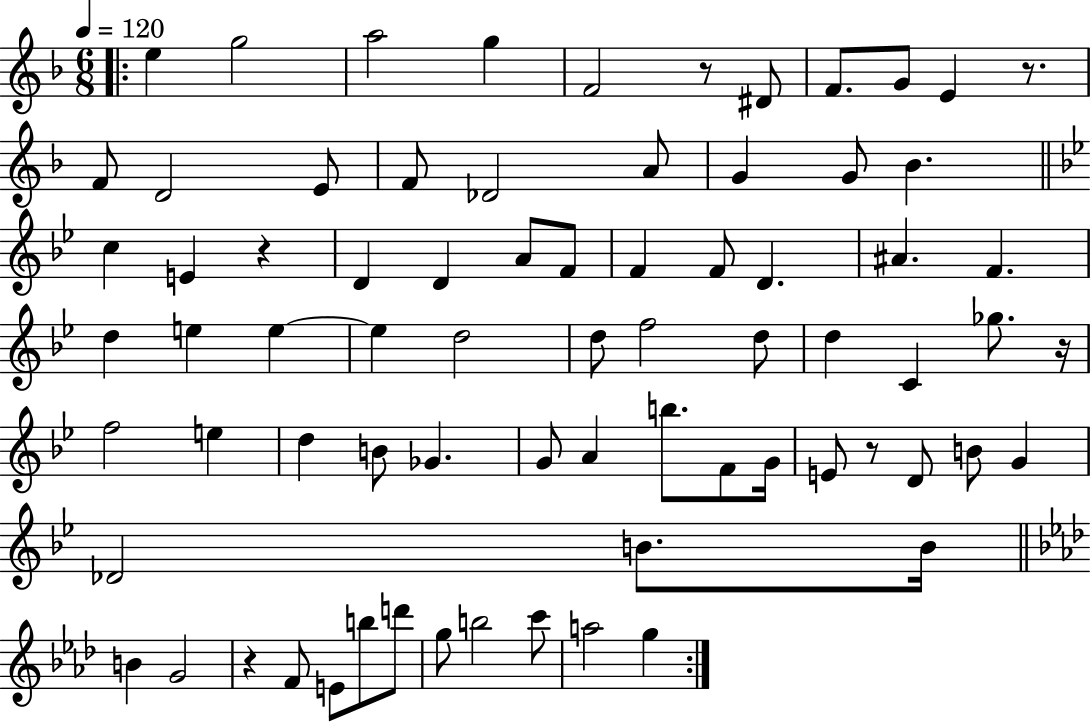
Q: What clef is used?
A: treble